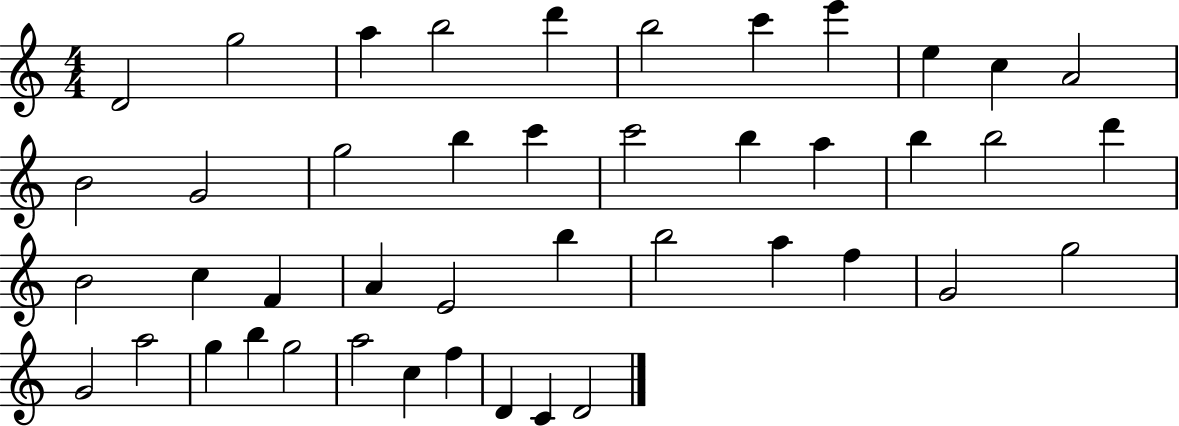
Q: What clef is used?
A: treble